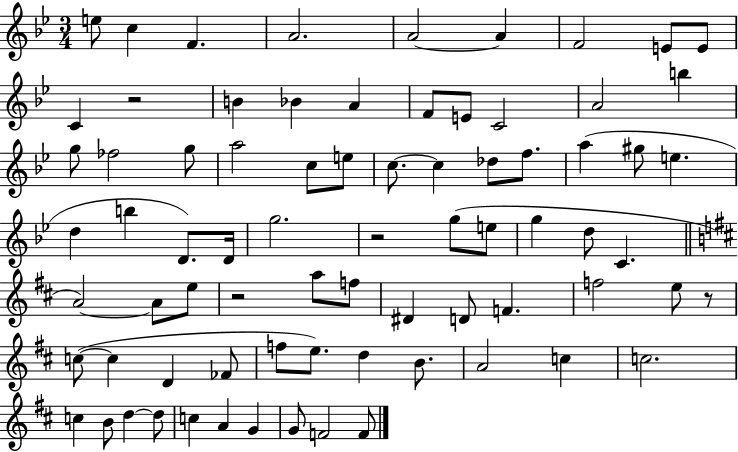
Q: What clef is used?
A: treble